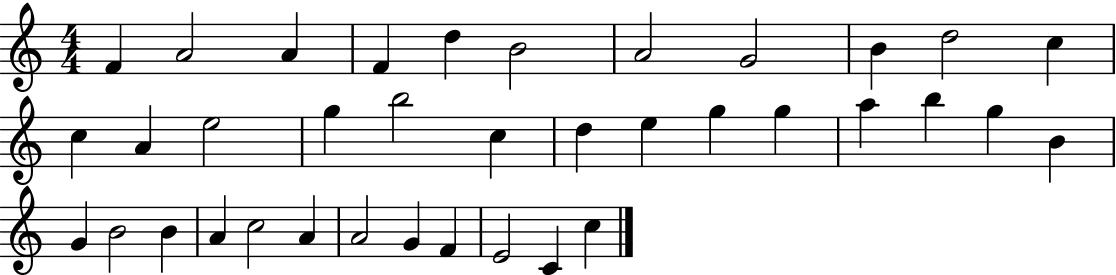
X:1
T:
M:4/4
L:1/8
K:C
F2 A4 A2 | F2 d2 B4 | A4 G4 | B2 d4 c2 |
c2 A2 e4 | g2 b4 c2 | d2 e2 g2 g2 | a2 b2 g2 B2 |
G2 B4 B2 | A2 c4 A2 | A4 G2 F2 | E4 C2 c2 |]